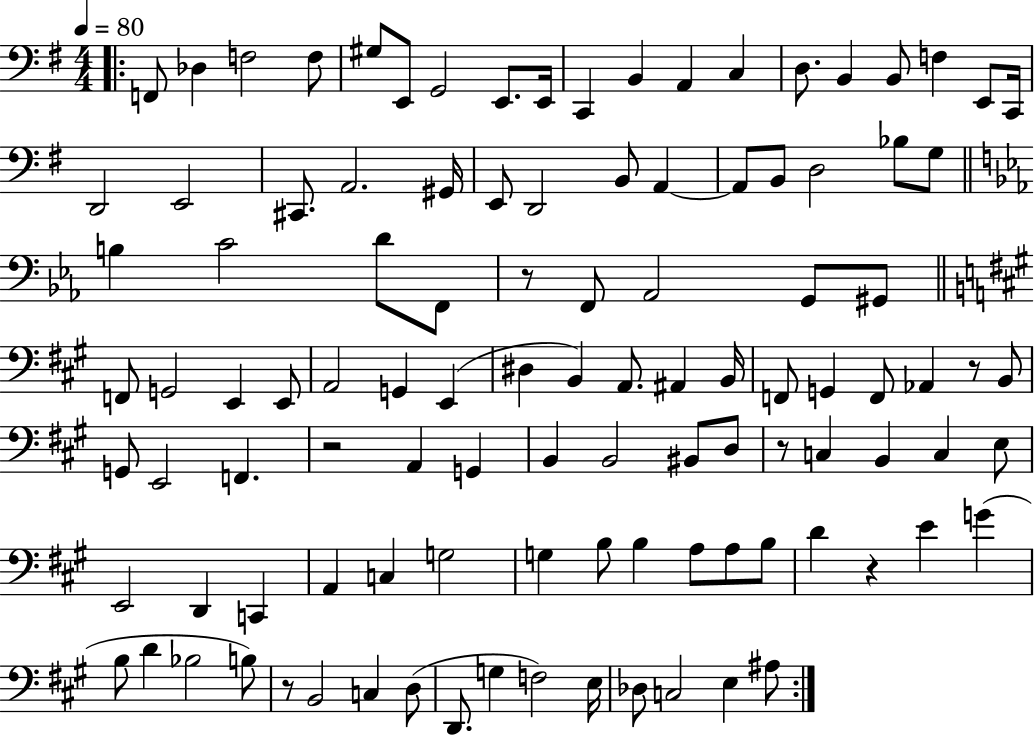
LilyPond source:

{
  \clef bass
  \numericTimeSignature
  \time 4/4
  \key g \major
  \tempo 4 = 80
  \repeat volta 2 { \bar ".|:" f,8 des4 f2 f8 | gis8 e,8 g,2 e,8. e,16 | c,4 b,4 a,4 c4 | d8. b,4 b,8 f4 e,8 c,16 | \break d,2 e,2 | cis,8. a,2. gis,16 | e,8 d,2 b,8 a,4~ | a,8 b,8 d2 bes8 g8 | \break \bar "||" \break \key ees \major b4 c'2 d'8 f,8 | r8 f,8 aes,2 g,8 gis,8 | \bar "||" \break \key a \major f,8 g,2 e,4 e,8 | a,2 g,4 e,4( | dis4 b,4) a,8. ais,4 b,16 | f,8 g,4 f,8 aes,4 r8 b,8 | \break g,8 e,2 f,4. | r2 a,4 g,4 | b,4 b,2 bis,8 d8 | r8 c4 b,4 c4 e8 | \break e,2 d,4 c,4 | a,4 c4 g2 | g4 b8 b4 a8 a8 b8 | d'4 r4 e'4 g'4( | \break b8 d'4 bes2 b8) | r8 b,2 c4 d8( | d,8. g4 f2) e16 | des8 c2 e4 ais8 | \break }
}